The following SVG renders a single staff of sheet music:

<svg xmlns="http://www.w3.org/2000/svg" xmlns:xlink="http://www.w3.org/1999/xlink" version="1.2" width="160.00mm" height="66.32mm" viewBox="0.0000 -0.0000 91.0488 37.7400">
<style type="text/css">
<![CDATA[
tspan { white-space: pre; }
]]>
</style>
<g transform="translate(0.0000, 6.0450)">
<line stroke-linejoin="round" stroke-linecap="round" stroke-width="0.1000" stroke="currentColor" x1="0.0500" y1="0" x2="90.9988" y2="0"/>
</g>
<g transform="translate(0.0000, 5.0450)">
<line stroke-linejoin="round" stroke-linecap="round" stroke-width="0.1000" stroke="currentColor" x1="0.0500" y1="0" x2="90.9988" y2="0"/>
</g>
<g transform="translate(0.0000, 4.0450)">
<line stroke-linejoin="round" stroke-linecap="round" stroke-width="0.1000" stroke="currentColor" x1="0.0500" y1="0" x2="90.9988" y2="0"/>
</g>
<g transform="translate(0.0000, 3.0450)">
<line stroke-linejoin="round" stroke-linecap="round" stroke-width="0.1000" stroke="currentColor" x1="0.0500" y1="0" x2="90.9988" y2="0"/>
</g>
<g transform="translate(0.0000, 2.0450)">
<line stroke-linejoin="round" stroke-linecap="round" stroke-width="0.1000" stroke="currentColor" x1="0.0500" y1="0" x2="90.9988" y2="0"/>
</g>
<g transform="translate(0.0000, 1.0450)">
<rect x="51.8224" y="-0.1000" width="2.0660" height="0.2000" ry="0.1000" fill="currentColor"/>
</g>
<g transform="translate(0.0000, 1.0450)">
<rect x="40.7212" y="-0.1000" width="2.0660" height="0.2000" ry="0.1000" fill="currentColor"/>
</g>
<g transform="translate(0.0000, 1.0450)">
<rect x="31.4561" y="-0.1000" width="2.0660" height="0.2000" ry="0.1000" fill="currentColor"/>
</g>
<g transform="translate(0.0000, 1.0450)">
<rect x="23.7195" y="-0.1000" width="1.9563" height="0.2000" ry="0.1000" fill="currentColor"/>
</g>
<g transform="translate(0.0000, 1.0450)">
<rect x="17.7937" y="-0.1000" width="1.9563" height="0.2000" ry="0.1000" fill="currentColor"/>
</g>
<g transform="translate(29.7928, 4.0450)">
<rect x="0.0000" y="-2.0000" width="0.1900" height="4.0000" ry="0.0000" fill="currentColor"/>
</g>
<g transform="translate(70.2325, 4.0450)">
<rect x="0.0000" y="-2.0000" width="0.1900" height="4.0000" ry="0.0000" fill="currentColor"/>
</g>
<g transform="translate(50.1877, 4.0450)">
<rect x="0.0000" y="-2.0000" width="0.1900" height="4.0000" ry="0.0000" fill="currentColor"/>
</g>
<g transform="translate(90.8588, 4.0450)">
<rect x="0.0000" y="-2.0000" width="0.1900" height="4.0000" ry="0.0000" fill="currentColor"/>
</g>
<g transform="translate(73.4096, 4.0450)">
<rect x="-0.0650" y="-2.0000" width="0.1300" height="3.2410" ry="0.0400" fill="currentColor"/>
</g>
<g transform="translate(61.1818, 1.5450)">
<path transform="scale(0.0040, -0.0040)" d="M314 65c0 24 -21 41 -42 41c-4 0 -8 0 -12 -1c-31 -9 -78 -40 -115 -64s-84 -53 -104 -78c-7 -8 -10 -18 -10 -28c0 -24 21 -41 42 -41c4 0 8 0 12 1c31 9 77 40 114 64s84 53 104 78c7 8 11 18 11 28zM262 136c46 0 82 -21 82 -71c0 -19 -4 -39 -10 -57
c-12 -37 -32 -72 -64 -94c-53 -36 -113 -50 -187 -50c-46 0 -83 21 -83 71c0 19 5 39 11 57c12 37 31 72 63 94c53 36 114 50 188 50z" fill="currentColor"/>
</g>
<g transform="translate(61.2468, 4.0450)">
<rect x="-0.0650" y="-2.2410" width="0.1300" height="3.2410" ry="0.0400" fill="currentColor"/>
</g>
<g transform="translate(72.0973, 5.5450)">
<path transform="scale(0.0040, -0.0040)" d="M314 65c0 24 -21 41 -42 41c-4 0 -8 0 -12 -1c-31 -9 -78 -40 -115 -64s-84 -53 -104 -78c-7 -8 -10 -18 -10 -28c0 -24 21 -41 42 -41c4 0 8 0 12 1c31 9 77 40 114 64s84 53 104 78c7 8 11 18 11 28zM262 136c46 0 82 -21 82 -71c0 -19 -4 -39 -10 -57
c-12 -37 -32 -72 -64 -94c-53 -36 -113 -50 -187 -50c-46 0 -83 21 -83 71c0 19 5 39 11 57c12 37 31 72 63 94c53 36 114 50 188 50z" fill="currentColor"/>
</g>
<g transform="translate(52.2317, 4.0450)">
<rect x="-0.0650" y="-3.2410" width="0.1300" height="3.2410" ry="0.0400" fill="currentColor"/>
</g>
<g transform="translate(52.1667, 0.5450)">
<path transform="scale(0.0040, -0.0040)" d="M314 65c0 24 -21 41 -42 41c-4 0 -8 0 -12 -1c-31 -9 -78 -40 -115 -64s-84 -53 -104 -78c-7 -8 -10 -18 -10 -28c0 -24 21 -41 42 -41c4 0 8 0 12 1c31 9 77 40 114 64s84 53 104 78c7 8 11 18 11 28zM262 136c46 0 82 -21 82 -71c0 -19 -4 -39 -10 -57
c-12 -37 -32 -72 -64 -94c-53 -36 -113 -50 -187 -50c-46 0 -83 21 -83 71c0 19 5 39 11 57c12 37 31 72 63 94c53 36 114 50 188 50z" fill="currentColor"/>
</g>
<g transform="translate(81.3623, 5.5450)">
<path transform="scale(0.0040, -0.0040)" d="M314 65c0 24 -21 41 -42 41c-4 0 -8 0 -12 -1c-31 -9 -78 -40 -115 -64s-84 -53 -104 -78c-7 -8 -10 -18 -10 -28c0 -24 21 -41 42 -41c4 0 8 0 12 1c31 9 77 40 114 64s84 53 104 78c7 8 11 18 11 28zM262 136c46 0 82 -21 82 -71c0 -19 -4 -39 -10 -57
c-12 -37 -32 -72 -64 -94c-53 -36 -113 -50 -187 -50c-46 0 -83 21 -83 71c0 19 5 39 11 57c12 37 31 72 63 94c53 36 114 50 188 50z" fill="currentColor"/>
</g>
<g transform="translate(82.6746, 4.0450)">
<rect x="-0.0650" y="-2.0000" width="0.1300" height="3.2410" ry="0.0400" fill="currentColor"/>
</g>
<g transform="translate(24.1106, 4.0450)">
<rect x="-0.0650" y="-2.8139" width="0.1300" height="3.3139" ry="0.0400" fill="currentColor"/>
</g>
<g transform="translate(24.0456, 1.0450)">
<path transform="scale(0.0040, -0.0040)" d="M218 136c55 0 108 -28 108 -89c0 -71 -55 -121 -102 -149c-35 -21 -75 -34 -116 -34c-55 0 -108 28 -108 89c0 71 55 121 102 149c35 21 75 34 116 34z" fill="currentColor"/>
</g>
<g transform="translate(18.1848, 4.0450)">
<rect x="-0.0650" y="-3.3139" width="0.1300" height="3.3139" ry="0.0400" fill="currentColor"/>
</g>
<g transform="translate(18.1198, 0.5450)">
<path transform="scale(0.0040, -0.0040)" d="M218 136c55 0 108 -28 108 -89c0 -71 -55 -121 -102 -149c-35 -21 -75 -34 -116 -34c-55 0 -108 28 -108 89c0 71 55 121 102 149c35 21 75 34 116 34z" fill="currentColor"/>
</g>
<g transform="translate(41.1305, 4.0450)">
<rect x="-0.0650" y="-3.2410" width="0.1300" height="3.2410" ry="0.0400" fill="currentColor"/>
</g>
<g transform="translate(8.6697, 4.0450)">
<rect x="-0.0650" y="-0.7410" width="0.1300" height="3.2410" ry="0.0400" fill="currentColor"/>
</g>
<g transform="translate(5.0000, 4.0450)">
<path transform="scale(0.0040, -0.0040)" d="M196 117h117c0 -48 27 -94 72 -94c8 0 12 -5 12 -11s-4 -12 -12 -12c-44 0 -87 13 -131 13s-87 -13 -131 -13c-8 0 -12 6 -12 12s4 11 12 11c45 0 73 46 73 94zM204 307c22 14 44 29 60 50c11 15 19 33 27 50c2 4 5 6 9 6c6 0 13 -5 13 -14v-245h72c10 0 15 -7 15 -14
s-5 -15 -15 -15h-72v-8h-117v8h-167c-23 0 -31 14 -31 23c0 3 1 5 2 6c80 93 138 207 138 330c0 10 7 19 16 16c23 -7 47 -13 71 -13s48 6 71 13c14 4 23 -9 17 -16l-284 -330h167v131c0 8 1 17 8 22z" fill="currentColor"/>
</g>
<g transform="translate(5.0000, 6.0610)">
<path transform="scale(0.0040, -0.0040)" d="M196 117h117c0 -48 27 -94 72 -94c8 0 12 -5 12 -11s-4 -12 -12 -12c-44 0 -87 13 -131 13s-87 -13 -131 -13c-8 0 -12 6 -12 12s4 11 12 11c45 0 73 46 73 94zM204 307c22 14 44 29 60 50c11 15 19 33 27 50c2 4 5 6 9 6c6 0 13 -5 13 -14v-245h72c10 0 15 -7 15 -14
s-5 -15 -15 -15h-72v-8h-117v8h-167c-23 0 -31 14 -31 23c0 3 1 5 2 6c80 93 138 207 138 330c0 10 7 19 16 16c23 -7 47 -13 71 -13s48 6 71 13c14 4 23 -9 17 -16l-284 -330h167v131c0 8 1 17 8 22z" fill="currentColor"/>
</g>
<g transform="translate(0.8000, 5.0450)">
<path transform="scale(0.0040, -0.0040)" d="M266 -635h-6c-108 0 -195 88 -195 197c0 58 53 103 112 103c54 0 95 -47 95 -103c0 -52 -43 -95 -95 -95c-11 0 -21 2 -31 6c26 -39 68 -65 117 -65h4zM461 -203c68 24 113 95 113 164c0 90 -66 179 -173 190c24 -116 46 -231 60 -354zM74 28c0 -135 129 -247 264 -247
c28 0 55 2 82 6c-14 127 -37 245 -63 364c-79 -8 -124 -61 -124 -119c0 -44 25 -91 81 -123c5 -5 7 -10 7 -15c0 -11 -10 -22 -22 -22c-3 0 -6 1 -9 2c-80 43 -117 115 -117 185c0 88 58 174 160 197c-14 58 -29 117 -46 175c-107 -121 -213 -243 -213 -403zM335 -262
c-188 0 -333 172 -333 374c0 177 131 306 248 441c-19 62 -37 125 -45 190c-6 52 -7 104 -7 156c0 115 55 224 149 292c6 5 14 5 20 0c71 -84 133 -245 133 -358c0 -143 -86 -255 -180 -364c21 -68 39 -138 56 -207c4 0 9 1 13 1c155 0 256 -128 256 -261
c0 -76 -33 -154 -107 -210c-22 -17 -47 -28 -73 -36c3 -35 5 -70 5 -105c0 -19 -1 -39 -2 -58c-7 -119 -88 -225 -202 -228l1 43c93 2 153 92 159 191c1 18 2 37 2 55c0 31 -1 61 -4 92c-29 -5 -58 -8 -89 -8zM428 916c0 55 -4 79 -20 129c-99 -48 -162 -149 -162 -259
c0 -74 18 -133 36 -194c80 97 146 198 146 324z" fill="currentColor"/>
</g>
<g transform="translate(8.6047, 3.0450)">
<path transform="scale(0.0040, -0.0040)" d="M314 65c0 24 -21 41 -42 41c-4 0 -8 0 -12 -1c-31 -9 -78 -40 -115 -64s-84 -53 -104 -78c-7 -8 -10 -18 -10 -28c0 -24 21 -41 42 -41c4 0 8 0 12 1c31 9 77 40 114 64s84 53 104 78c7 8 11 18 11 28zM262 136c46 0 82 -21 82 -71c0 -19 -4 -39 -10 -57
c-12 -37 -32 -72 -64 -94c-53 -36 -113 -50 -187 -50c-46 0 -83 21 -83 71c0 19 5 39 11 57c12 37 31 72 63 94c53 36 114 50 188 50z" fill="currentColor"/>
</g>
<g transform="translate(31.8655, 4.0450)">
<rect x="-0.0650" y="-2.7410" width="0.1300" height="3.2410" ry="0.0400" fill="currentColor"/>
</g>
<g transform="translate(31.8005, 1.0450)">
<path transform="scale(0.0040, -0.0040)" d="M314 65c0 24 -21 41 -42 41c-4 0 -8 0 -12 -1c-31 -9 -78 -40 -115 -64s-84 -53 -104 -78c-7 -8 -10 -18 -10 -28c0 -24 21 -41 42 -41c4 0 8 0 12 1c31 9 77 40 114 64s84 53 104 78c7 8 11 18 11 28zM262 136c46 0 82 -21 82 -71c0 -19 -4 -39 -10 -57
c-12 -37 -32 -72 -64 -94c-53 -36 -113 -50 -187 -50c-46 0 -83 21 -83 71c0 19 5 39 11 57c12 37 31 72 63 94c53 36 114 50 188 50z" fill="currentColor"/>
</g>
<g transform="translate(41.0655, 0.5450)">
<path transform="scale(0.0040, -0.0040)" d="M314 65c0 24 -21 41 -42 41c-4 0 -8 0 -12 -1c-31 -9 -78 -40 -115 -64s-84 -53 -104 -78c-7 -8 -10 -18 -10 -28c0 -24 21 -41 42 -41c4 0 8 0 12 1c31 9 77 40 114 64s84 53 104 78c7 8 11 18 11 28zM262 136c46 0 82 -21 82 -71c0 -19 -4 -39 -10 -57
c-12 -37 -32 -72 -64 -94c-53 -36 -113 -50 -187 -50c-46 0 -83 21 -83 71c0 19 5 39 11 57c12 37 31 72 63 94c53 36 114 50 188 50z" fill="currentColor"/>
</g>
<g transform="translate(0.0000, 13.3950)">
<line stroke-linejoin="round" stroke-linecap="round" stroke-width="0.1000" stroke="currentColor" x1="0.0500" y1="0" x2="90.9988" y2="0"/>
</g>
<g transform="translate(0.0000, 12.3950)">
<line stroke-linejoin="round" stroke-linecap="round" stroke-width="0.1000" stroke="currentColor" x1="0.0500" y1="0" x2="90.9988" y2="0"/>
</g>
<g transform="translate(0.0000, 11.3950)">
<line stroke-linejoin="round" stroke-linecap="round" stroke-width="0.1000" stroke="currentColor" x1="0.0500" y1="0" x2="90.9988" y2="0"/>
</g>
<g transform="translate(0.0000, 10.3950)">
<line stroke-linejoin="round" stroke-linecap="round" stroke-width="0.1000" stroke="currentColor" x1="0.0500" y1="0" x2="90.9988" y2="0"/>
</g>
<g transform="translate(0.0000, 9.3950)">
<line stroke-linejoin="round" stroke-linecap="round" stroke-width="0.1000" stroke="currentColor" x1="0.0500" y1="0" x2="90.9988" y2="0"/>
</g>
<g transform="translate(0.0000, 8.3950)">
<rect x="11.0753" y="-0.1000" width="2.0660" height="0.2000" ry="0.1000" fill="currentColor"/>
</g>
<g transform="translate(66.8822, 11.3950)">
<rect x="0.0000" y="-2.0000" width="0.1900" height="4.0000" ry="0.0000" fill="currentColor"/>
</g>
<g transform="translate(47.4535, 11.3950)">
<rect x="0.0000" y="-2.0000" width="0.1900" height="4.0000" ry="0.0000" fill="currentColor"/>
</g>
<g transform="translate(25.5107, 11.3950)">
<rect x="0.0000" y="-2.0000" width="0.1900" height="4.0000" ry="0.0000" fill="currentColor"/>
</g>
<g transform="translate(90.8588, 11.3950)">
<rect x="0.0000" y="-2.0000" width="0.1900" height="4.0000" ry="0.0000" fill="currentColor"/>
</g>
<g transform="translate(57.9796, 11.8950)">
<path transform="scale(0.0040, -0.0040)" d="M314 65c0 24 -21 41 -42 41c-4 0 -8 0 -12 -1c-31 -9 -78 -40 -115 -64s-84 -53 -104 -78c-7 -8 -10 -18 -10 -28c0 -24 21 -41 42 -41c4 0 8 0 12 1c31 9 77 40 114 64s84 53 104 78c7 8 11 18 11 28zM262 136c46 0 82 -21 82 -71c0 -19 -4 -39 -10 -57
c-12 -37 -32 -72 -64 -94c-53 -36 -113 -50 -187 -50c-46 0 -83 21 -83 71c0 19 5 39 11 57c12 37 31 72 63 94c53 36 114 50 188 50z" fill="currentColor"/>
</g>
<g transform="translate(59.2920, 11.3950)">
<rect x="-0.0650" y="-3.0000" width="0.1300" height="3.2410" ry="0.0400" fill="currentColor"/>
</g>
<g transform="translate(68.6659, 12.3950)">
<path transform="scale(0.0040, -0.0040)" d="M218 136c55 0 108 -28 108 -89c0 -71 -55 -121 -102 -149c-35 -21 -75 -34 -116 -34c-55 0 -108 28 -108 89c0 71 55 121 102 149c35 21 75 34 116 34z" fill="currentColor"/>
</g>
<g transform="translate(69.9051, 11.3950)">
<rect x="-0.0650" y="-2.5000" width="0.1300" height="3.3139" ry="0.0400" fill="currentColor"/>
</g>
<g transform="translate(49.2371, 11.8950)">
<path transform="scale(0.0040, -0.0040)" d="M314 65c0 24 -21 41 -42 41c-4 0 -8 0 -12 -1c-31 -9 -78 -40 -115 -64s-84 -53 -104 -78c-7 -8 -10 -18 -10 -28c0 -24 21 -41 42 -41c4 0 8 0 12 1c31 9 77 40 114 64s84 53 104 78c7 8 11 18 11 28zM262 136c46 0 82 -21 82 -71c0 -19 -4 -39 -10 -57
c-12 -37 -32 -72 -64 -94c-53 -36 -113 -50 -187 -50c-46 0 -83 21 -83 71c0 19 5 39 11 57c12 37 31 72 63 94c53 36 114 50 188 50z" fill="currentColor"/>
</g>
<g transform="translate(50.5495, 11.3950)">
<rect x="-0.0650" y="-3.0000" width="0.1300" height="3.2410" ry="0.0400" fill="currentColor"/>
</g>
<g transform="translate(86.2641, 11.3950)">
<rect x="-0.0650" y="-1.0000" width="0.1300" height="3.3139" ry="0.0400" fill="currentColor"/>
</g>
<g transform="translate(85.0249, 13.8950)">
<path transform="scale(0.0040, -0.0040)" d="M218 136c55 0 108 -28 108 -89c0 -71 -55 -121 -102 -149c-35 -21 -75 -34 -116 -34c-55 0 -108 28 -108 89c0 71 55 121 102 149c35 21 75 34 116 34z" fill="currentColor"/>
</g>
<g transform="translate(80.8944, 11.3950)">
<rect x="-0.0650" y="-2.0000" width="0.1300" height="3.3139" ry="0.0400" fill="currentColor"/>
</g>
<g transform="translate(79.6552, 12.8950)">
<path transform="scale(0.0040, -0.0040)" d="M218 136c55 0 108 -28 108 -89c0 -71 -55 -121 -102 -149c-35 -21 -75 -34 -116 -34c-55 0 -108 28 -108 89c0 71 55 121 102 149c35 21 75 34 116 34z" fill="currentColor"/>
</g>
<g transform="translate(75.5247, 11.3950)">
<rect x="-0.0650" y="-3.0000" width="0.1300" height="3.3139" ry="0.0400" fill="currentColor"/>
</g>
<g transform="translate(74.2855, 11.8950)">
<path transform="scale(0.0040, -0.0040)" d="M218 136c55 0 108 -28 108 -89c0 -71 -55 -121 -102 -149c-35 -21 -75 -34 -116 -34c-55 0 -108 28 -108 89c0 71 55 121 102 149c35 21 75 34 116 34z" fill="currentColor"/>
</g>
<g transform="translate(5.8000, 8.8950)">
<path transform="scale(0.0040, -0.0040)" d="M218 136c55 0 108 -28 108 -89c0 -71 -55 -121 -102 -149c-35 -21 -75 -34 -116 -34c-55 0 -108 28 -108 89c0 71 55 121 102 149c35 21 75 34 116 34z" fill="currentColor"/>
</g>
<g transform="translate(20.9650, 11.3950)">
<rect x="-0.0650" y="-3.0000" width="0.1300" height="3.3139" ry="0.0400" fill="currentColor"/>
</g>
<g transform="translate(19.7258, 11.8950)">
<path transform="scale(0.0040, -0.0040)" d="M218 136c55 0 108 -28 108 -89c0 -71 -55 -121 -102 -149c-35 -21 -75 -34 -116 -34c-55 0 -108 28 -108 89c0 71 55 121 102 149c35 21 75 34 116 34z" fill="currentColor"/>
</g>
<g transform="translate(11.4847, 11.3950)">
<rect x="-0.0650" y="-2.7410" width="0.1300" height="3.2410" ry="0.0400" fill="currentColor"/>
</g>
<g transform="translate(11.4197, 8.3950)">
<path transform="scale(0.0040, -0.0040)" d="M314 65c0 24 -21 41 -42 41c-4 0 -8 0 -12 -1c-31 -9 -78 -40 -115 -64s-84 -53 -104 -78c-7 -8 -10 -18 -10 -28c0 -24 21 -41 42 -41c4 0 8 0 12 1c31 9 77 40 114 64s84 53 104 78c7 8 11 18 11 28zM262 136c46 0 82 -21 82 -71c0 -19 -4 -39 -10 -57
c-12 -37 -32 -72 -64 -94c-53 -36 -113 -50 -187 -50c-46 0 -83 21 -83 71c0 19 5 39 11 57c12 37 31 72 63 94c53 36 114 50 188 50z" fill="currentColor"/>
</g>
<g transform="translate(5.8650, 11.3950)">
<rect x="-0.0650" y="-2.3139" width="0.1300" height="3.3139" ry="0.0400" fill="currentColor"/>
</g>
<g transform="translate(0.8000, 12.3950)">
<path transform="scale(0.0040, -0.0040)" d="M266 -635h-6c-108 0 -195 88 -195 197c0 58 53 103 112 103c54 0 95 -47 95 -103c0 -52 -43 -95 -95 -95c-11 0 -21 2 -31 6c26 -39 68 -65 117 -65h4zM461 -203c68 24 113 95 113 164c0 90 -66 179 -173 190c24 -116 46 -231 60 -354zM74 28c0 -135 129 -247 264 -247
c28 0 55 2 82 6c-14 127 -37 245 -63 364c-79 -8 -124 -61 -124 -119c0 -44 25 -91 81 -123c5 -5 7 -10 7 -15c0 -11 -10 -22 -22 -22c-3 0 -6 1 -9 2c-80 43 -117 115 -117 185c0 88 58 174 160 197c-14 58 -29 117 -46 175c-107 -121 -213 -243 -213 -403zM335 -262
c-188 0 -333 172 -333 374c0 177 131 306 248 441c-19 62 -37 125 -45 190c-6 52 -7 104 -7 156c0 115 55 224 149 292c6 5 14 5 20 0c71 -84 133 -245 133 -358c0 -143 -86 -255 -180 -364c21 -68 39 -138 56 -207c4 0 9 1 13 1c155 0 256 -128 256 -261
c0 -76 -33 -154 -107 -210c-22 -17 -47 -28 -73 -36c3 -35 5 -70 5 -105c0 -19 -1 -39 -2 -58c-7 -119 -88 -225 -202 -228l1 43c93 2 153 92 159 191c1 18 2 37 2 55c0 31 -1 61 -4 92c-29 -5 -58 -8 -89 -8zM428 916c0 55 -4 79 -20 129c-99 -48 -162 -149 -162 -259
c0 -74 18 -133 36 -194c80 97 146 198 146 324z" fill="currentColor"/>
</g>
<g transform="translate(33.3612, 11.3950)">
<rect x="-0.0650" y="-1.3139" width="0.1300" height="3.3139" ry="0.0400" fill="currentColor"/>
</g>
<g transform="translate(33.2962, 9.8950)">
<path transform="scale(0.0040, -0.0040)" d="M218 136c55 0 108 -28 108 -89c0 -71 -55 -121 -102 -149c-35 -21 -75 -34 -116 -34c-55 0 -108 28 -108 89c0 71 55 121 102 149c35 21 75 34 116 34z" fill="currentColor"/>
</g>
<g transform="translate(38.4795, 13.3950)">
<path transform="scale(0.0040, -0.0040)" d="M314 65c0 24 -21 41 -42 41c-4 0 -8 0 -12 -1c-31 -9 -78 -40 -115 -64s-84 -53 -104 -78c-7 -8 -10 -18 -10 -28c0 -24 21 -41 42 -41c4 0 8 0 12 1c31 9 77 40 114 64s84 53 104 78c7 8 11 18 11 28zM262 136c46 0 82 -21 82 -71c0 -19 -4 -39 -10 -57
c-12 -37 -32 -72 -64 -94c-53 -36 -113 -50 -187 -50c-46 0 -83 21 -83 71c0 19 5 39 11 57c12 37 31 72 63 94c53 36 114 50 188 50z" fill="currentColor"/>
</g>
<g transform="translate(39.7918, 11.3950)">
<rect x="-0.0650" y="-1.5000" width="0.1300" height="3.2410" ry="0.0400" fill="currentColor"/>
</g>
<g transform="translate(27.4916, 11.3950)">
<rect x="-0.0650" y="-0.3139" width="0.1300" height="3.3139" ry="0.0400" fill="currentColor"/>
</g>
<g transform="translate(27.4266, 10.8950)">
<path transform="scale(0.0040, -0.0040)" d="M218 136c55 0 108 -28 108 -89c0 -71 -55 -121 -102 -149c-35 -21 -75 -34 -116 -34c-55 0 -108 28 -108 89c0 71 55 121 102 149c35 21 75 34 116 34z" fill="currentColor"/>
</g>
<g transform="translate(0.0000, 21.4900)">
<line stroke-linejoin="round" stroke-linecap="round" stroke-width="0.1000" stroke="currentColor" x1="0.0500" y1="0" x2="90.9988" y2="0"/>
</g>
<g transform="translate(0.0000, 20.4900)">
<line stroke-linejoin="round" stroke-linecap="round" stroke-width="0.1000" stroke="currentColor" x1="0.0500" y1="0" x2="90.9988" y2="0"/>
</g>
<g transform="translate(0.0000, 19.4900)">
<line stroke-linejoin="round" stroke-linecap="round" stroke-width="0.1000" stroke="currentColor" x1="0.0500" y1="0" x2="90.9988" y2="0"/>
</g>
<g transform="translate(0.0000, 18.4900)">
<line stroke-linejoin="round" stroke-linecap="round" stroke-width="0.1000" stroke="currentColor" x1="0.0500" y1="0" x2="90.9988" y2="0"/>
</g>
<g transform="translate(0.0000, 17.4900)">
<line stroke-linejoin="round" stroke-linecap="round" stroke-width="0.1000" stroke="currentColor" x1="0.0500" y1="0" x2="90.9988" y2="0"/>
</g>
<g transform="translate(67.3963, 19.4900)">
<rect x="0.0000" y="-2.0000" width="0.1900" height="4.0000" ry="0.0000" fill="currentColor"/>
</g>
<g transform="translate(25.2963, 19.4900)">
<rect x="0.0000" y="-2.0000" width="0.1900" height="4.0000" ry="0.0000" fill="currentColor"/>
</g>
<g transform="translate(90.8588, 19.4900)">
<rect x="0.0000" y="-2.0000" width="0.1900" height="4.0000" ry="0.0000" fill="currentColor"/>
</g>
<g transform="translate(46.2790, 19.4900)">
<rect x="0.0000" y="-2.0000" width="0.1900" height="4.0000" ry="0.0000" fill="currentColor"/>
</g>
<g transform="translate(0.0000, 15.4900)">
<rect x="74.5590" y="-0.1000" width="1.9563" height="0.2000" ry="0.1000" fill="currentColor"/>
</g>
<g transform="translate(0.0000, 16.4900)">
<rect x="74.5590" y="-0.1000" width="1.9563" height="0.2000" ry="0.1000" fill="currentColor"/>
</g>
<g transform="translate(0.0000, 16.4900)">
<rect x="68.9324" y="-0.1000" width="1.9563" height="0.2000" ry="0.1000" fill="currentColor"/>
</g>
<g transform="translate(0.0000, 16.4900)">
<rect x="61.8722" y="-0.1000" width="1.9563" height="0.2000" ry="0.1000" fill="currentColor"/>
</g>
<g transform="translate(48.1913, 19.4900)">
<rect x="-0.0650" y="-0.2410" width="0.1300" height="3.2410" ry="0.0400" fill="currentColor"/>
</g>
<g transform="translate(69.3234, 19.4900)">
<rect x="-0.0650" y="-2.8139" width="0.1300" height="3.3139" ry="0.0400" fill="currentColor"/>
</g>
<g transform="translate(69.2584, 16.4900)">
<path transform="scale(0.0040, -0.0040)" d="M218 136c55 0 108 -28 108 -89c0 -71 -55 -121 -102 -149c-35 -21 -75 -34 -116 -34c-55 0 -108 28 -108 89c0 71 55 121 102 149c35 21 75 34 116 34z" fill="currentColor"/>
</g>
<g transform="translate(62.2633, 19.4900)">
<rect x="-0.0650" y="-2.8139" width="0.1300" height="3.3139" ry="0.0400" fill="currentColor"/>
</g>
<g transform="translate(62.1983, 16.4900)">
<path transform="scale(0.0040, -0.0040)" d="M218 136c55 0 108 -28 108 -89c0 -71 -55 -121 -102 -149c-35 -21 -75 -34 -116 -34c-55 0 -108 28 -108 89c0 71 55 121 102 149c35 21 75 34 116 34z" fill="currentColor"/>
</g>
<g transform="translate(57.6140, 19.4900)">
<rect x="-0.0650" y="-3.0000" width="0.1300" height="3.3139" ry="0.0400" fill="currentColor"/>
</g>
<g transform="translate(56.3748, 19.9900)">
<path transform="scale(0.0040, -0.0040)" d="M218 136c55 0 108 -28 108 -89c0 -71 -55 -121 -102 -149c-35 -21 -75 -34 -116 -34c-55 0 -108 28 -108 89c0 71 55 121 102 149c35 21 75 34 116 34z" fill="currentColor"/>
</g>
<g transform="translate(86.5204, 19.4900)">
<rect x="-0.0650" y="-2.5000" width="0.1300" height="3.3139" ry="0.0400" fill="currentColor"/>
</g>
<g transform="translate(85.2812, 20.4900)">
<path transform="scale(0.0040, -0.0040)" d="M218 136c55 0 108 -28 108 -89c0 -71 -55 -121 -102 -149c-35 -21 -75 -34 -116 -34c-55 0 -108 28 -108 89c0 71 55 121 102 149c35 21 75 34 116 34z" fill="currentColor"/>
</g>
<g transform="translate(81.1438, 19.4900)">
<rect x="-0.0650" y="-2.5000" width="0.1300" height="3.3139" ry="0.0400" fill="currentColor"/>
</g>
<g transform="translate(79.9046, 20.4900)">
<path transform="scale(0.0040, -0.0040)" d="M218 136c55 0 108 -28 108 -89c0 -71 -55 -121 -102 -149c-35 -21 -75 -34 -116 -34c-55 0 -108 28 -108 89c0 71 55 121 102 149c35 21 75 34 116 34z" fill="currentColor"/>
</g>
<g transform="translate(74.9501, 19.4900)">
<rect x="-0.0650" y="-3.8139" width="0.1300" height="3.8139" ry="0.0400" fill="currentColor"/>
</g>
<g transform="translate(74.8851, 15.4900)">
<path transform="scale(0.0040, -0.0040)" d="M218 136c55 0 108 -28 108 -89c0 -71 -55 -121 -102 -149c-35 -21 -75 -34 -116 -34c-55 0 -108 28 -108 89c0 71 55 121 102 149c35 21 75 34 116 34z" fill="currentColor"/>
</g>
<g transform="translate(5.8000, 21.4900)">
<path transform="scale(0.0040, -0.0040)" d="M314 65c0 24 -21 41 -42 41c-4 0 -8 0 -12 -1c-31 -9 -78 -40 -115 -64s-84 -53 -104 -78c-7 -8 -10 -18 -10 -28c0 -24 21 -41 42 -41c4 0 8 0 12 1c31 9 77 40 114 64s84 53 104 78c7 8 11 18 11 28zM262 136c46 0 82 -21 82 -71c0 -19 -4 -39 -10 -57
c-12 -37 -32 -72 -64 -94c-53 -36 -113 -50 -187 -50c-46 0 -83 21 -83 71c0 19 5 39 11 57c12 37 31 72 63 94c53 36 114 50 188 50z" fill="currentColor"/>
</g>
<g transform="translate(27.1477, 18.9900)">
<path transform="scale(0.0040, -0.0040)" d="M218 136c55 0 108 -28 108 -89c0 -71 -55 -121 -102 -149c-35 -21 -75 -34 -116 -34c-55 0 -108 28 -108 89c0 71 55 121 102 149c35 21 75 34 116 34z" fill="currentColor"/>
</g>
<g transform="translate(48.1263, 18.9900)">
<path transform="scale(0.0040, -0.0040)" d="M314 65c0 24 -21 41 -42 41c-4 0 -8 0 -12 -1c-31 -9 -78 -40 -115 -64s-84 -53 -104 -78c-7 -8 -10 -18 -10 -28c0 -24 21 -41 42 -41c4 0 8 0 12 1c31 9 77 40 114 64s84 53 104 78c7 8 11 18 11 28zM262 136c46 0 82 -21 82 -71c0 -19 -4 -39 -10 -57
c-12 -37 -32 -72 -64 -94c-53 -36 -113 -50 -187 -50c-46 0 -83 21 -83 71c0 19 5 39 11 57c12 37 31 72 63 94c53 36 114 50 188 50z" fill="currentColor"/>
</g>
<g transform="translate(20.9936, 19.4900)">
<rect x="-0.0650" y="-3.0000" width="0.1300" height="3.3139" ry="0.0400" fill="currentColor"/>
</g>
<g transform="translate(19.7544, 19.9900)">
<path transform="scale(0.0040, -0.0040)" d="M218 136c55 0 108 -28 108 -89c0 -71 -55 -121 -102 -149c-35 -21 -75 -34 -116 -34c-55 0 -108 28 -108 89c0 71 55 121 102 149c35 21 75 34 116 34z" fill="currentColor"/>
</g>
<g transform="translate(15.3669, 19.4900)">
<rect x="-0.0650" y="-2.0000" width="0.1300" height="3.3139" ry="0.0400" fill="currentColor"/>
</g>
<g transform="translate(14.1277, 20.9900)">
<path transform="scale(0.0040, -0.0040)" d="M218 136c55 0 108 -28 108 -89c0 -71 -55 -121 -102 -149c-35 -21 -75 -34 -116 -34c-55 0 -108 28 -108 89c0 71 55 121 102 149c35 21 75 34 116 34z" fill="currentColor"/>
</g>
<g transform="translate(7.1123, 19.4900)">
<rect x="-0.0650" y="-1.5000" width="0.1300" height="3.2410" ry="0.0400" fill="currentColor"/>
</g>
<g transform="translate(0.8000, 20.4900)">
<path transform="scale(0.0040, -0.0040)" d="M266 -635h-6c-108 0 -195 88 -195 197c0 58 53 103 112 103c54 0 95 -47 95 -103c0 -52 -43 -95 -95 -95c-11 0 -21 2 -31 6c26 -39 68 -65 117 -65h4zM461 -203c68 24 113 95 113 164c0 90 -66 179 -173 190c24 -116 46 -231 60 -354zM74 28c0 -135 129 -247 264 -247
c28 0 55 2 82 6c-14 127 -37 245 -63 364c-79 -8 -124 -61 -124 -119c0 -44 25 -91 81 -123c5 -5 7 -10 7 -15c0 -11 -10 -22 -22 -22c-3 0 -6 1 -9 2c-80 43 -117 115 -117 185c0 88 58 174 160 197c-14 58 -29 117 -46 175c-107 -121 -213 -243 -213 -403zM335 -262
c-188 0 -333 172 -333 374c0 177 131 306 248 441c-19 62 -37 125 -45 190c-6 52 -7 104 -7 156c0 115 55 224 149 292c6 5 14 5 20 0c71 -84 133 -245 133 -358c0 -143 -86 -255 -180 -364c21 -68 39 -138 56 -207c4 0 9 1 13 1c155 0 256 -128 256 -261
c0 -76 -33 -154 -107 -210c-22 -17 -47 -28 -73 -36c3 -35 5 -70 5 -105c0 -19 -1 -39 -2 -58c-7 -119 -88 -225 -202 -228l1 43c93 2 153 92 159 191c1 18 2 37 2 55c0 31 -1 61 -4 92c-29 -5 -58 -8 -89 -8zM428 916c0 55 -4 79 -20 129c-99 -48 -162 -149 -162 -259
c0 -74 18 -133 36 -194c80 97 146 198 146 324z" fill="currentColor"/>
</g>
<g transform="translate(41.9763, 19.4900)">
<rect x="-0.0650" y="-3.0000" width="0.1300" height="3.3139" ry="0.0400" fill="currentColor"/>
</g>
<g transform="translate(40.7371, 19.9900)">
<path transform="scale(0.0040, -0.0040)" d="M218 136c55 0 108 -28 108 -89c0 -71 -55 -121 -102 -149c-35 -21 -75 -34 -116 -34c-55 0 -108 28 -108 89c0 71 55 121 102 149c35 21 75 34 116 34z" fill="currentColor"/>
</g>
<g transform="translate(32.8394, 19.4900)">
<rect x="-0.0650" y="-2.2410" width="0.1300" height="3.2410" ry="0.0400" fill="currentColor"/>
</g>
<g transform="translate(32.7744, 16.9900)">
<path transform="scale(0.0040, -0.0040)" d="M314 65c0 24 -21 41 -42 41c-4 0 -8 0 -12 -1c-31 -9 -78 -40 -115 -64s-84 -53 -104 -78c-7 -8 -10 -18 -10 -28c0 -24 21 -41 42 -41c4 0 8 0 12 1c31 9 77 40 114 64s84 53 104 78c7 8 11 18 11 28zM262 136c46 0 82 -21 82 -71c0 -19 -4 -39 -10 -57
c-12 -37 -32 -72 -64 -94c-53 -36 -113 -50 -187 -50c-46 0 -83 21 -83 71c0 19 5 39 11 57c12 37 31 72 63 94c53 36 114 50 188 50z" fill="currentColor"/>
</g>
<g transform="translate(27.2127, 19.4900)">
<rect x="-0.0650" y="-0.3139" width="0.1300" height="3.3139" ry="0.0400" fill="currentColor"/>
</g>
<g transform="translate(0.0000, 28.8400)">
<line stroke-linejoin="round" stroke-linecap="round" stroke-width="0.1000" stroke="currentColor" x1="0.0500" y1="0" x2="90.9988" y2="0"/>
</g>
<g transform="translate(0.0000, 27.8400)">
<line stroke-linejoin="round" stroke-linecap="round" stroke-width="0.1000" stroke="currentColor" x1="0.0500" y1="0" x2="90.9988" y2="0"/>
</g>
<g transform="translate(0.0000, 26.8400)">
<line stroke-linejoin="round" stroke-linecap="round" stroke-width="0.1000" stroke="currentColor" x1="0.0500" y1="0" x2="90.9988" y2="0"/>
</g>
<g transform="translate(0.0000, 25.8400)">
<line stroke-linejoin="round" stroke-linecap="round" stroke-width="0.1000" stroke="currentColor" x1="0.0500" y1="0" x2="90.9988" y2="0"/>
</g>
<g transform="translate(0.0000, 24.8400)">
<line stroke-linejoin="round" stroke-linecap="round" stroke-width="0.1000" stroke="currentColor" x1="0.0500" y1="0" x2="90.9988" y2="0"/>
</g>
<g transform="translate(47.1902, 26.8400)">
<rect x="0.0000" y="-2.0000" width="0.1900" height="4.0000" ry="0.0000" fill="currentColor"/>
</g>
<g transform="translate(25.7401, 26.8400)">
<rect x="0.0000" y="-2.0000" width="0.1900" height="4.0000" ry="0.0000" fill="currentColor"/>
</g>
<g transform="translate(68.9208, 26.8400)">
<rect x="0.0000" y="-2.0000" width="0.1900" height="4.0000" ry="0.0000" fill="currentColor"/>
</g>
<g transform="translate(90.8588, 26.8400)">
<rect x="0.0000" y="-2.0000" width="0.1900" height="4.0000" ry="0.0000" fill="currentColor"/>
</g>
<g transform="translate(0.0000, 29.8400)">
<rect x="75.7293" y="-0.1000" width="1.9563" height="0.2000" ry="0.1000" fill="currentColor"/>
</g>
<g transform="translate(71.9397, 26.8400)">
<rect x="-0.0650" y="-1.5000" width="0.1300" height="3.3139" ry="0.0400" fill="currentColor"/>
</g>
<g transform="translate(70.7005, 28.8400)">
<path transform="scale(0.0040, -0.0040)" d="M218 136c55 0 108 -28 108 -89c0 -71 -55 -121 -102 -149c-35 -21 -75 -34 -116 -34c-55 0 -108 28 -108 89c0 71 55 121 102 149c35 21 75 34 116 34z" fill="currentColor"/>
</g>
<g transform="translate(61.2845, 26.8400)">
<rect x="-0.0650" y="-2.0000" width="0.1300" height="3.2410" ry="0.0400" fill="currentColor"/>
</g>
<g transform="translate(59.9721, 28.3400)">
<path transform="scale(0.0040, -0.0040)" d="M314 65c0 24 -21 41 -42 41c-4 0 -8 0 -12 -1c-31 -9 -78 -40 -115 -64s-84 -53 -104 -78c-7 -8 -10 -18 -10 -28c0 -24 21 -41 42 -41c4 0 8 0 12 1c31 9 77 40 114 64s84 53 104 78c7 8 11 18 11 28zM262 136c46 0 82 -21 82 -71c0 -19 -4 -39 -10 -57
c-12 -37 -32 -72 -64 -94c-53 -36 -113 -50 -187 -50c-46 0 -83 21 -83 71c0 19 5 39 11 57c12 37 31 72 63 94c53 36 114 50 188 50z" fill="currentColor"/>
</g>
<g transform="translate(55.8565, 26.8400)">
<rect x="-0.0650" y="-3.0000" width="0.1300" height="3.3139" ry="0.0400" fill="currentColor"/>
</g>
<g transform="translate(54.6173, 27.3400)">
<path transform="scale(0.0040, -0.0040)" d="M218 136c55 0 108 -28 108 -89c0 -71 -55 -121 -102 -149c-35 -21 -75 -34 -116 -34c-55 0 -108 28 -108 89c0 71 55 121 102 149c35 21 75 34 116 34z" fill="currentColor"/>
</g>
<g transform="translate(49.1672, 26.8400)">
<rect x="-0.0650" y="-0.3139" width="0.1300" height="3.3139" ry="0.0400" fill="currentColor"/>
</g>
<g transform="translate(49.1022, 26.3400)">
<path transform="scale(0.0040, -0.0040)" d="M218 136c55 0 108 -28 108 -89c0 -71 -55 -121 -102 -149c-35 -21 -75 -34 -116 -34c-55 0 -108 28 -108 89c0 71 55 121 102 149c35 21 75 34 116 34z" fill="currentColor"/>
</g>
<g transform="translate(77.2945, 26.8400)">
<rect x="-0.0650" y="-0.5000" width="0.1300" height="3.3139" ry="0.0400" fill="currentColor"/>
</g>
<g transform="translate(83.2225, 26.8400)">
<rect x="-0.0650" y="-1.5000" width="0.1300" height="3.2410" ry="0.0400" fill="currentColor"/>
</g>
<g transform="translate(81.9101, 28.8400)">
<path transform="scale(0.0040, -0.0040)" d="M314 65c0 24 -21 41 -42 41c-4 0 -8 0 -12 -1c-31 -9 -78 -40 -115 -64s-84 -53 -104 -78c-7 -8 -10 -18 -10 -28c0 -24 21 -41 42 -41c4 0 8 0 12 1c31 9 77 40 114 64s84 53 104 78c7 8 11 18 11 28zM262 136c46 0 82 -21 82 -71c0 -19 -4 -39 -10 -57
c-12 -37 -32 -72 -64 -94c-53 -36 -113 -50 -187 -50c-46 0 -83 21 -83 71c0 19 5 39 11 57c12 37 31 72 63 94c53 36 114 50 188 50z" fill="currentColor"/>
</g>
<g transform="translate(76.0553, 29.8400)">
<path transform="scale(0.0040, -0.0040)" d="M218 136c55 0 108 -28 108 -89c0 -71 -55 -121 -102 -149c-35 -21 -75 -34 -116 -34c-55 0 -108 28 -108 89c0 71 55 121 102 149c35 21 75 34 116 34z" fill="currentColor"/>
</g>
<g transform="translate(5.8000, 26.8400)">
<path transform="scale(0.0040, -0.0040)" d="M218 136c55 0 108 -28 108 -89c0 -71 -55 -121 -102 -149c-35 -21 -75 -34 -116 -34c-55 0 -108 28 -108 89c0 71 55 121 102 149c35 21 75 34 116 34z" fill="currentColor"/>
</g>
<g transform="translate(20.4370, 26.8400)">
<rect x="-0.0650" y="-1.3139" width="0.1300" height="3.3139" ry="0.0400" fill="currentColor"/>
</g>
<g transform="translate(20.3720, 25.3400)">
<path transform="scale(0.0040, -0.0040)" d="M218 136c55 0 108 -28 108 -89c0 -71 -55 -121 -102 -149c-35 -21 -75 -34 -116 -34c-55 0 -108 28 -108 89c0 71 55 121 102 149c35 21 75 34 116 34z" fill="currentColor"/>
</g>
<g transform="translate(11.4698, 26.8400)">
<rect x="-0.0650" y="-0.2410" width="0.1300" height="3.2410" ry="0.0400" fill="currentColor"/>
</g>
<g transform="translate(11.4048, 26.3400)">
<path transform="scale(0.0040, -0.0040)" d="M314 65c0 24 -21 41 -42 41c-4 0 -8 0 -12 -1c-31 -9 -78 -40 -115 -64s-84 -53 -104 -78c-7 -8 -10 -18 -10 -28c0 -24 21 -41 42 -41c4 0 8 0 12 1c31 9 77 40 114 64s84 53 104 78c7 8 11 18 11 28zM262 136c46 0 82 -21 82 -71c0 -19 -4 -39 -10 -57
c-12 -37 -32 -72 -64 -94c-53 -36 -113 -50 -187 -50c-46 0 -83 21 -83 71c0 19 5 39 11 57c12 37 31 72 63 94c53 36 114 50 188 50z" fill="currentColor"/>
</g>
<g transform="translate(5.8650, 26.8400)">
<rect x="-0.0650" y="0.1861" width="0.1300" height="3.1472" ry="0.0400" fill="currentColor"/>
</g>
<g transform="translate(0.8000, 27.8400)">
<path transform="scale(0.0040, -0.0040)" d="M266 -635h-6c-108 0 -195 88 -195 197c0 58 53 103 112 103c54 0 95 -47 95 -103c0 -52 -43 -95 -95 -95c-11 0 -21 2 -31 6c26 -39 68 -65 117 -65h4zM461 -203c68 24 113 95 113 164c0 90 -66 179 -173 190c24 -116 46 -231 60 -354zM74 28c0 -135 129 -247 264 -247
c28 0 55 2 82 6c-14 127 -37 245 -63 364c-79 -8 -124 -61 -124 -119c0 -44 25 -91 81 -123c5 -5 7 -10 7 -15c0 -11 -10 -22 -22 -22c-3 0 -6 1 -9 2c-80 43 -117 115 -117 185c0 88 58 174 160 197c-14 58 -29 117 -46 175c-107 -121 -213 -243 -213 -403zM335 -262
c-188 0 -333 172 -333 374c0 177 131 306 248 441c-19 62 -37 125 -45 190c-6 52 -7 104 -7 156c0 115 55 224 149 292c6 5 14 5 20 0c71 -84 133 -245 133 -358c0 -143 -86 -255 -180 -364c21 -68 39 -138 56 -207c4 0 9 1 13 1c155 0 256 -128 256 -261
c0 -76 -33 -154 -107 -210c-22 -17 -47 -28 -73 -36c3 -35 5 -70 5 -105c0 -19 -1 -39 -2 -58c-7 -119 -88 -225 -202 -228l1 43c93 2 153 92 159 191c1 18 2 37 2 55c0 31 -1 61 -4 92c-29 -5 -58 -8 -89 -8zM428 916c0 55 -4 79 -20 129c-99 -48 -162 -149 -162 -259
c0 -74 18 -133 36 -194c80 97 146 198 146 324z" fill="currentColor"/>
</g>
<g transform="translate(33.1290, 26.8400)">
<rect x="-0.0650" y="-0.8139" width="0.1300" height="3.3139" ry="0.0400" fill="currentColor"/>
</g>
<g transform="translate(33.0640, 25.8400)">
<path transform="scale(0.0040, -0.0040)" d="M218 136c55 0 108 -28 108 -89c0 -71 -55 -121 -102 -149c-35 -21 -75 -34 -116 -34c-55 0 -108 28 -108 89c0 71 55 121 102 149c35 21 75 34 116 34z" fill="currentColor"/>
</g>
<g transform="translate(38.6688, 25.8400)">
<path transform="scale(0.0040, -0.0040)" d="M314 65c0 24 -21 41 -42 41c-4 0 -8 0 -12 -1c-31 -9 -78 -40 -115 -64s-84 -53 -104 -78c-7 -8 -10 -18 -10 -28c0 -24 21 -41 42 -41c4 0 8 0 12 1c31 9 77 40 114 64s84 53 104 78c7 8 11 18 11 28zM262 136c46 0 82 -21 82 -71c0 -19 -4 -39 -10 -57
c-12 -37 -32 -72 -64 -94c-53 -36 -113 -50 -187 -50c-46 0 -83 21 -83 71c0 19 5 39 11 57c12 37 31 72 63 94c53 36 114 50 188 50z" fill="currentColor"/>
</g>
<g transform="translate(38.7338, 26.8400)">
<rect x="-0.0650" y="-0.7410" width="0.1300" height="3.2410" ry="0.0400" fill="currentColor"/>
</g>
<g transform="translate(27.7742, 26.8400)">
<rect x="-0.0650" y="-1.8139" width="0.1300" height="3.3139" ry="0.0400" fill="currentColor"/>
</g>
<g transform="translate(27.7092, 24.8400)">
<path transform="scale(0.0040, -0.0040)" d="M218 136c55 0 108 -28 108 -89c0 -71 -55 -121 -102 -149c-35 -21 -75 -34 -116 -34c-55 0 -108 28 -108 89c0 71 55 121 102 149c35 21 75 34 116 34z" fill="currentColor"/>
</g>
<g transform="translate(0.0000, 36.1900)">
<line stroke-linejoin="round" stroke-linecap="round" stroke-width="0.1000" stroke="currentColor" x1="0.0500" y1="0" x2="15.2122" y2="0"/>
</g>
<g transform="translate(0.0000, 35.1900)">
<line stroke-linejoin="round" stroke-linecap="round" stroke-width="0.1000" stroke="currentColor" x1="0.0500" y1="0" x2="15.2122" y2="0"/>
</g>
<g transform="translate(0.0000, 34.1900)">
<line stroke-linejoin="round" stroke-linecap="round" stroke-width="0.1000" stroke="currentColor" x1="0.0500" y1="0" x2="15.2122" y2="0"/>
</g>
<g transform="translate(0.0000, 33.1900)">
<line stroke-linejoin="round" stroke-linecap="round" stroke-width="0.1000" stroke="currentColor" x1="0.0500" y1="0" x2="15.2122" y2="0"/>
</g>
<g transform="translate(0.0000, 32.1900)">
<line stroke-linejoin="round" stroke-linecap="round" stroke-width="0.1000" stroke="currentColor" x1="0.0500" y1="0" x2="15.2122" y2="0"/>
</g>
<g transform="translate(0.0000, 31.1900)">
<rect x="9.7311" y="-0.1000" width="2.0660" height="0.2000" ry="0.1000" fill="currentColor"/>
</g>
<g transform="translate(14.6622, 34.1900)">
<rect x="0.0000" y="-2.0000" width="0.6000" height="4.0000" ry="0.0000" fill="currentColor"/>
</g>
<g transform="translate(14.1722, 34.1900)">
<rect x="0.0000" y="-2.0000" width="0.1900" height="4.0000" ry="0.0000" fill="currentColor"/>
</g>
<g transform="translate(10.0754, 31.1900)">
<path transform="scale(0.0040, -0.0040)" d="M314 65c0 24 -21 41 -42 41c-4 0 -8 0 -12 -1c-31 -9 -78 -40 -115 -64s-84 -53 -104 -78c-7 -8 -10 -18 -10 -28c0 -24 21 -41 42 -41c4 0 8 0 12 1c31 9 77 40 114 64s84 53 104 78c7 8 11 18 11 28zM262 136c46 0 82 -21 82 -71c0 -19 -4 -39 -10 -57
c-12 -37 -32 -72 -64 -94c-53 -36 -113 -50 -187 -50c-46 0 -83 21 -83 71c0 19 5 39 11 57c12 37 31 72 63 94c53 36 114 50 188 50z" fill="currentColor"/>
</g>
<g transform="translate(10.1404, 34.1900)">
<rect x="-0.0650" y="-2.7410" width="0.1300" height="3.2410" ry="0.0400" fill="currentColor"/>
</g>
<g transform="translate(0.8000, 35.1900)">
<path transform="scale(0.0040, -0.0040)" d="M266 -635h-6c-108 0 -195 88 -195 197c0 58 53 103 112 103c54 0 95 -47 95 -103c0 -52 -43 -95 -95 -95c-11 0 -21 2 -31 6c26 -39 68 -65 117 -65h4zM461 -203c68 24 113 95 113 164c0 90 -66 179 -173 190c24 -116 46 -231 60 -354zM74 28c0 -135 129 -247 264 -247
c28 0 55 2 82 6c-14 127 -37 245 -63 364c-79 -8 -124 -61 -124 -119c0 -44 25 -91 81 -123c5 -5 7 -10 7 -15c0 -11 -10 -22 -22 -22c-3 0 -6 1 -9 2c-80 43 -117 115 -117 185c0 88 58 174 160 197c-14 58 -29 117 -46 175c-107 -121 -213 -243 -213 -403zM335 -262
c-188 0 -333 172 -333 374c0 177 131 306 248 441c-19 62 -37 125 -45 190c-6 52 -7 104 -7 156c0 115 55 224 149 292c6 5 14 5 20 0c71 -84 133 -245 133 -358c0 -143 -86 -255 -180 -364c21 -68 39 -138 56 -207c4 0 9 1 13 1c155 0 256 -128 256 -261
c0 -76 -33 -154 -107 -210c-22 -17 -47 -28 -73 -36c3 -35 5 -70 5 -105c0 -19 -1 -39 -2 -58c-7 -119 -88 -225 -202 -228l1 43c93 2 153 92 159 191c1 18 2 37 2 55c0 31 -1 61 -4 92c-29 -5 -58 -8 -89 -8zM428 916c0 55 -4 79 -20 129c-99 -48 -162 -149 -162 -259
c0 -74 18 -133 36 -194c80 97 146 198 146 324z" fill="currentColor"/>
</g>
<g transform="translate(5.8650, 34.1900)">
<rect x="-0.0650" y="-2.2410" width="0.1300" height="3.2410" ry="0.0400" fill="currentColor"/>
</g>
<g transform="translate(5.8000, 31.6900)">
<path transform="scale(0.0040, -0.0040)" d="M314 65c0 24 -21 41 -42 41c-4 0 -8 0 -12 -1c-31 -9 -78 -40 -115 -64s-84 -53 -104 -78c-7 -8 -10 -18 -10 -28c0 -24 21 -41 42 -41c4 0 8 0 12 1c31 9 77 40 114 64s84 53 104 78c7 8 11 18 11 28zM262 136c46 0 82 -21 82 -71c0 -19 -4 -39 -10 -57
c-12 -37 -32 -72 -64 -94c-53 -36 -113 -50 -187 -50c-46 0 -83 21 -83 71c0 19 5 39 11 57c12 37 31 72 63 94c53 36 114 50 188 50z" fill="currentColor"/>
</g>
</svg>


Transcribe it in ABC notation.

X:1
T:
M:4/4
L:1/8
K:C
d4 b2 a2 | a4 b4 | b4 g4 | F4 F4 |
g2 a4 A2 | c2 e2 E4 | A4 A4 | G2 A2 F2 D2 |
E4 F2 A2 | c2 g4 A2 | c4 A2 a2 | a2 c'2 G2 G2 |
B2 c4 e2 | f2 d2 d4 | c2 A2 F4 | E2 C2 E4 |
g4 a4 |]